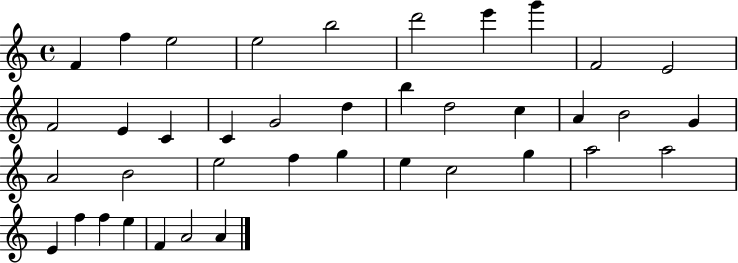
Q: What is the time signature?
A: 4/4